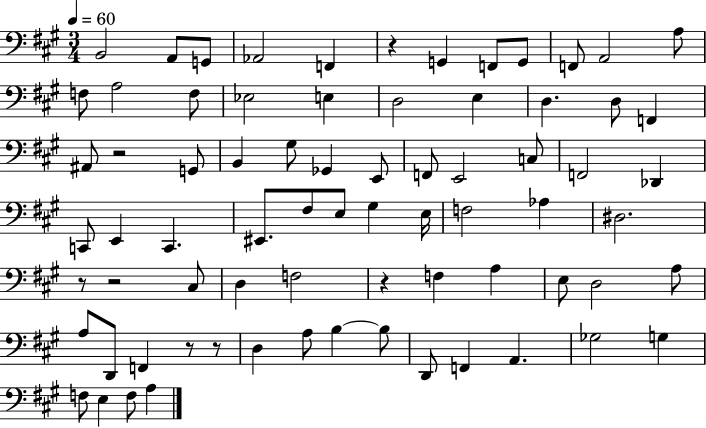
X:1
T:
M:3/4
L:1/8
Q:1/4=60
K:A clef=bass
B,,4 A,, =G,, | _A,,4 =F,,2 | z2 =G,,2 =F,, =G,, | =F,, A,,4 A, |
=F, A,4 =F, | _E,4 =E,2 | D,4 E,2 | D,3 D, =F,,2 |
^A,, z4 =G,, | B,,2 G, _G,,2 E,, | =F,, E,,4 =C, | =F,,4 _D,,2 |
=C,, E,,2 =C,,3 | ^E,,3/2 F, =E, G,2 =E,/2 | =F,4 _A,2 | ^D,6 |
z z4 C, | D,2 =F,4 | z2 =F,2 A,2 | E, D,4 A, |
A, D,, =F,,2 z z | D,2 A, B,2- B, | D,, =F,,2 A,,3 | _G,4 =G,2 |
=F, E,2 =F, A,2 |]